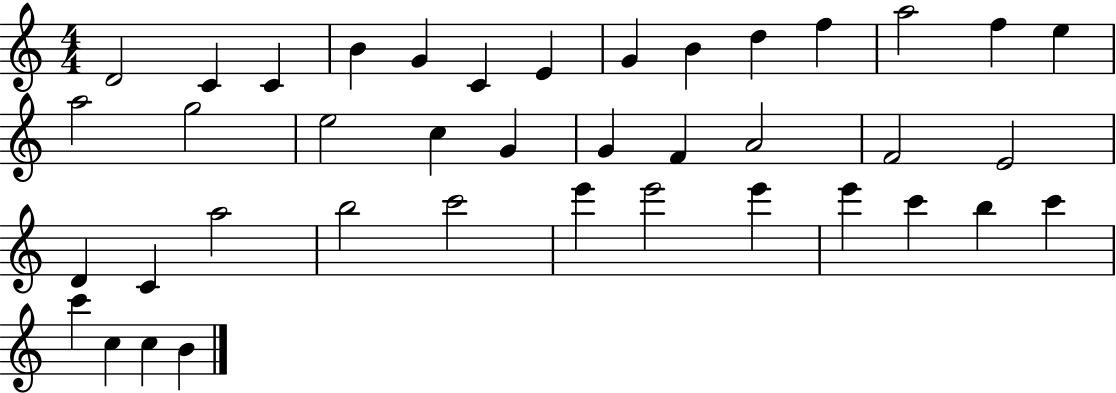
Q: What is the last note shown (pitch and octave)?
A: B4